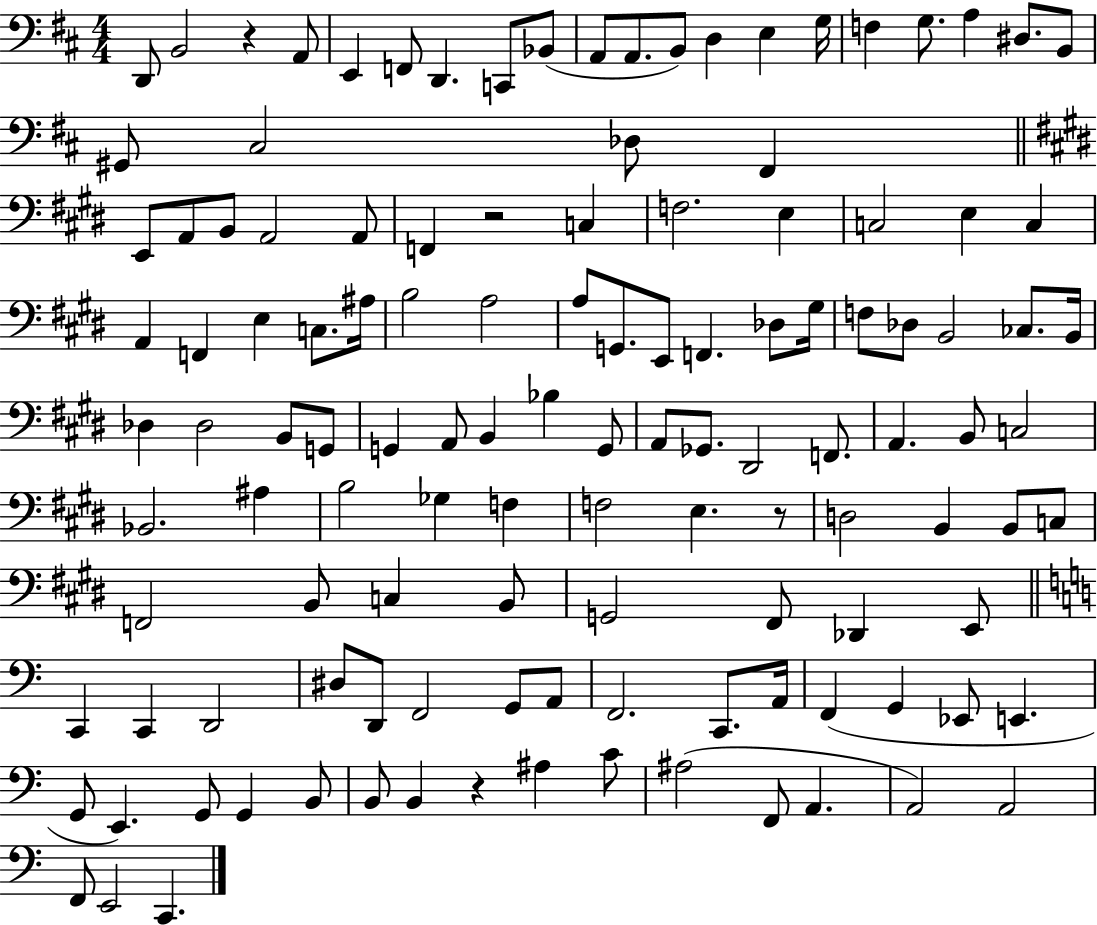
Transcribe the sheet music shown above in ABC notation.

X:1
T:
M:4/4
L:1/8
K:D clef=bass
D,, B,,4 z2 A,, | E,,2 =F,, D,,3 =C,, (_B,, | A,, A,,3/2 B,,) D,2 E,2 G,/2 | =F,2 G,3/2 A,2 ^D,3/2 B,, |
^G,, C,4 _D, F,,2 ||
K:E clef=bass
E,, A,, B,, A,,4 A,, | =F,,2 z4 =C,2 | =F,6 E,2 | =C,4 E,2 =C,2 |
A,,2 =F,,2 E,2 =C,3/2 ^A,/2 | B,4 A,4 | A, =G,,3/2 E,, =F,,3 _D, ^G,/2 | =F, _D, B,,4 _C,3/2 B,,/2 |
_D,2 _D,4 B,, =G,, | =G,,2 A,, B,,2 _B,2 =G,, | A,, _G,,3/2 D,,4 =F,,3/2 | A,,3 B,, =C,4 |
_B,,6 ^A,2 | B,4 _G,2 =F,2 | =F,4 E,3 z | =D,4 B,,2 B,, =C, |
=F,,4 B,, =C,2 B,, | =G,,4 F,, _D,,2 E,, ||
K:Am clef=bass
C,,2 C,,2 D,,4 | ^D, =D,, F,,4 G,, A,, | F,,6 C,,3/2 A,,/2 | (F,,2 G,,2 _E,, =E,,3 |
G,, E,,3) G,, G,,2 B,, | B,, B,,2 z2 ^A,2 C | (^A,4 F,, =A,,3 | A,,4) A,,4 |
F,, E,,4 C,,3 |]